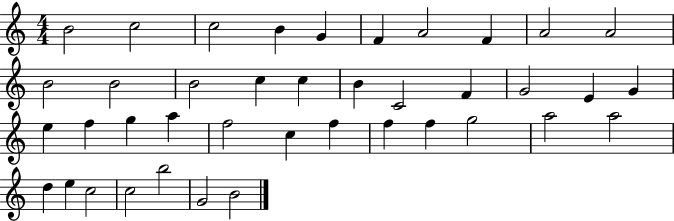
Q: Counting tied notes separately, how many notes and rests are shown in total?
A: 40